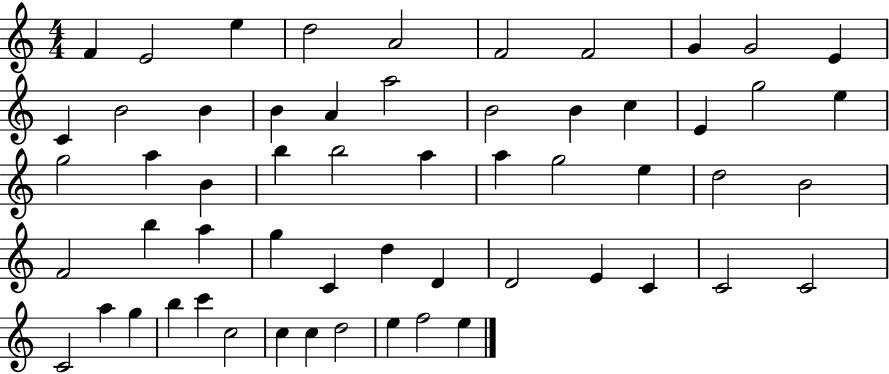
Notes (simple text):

F4/q E4/h E5/q D5/h A4/h F4/h F4/h G4/q G4/h E4/q C4/q B4/h B4/q B4/q A4/q A5/h B4/h B4/q C5/q E4/q G5/h E5/q G5/h A5/q B4/q B5/q B5/h A5/q A5/q G5/h E5/q D5/h B4/h F4/h B5/q A5/q G5/q C4/q D5/q D4/q D4/h E4/q C4/q C4/h C4/h C4/h A5/q G5/q B5/q C6/q C5/h C5/q C5/q D5/h E5/q F5/h E5/q